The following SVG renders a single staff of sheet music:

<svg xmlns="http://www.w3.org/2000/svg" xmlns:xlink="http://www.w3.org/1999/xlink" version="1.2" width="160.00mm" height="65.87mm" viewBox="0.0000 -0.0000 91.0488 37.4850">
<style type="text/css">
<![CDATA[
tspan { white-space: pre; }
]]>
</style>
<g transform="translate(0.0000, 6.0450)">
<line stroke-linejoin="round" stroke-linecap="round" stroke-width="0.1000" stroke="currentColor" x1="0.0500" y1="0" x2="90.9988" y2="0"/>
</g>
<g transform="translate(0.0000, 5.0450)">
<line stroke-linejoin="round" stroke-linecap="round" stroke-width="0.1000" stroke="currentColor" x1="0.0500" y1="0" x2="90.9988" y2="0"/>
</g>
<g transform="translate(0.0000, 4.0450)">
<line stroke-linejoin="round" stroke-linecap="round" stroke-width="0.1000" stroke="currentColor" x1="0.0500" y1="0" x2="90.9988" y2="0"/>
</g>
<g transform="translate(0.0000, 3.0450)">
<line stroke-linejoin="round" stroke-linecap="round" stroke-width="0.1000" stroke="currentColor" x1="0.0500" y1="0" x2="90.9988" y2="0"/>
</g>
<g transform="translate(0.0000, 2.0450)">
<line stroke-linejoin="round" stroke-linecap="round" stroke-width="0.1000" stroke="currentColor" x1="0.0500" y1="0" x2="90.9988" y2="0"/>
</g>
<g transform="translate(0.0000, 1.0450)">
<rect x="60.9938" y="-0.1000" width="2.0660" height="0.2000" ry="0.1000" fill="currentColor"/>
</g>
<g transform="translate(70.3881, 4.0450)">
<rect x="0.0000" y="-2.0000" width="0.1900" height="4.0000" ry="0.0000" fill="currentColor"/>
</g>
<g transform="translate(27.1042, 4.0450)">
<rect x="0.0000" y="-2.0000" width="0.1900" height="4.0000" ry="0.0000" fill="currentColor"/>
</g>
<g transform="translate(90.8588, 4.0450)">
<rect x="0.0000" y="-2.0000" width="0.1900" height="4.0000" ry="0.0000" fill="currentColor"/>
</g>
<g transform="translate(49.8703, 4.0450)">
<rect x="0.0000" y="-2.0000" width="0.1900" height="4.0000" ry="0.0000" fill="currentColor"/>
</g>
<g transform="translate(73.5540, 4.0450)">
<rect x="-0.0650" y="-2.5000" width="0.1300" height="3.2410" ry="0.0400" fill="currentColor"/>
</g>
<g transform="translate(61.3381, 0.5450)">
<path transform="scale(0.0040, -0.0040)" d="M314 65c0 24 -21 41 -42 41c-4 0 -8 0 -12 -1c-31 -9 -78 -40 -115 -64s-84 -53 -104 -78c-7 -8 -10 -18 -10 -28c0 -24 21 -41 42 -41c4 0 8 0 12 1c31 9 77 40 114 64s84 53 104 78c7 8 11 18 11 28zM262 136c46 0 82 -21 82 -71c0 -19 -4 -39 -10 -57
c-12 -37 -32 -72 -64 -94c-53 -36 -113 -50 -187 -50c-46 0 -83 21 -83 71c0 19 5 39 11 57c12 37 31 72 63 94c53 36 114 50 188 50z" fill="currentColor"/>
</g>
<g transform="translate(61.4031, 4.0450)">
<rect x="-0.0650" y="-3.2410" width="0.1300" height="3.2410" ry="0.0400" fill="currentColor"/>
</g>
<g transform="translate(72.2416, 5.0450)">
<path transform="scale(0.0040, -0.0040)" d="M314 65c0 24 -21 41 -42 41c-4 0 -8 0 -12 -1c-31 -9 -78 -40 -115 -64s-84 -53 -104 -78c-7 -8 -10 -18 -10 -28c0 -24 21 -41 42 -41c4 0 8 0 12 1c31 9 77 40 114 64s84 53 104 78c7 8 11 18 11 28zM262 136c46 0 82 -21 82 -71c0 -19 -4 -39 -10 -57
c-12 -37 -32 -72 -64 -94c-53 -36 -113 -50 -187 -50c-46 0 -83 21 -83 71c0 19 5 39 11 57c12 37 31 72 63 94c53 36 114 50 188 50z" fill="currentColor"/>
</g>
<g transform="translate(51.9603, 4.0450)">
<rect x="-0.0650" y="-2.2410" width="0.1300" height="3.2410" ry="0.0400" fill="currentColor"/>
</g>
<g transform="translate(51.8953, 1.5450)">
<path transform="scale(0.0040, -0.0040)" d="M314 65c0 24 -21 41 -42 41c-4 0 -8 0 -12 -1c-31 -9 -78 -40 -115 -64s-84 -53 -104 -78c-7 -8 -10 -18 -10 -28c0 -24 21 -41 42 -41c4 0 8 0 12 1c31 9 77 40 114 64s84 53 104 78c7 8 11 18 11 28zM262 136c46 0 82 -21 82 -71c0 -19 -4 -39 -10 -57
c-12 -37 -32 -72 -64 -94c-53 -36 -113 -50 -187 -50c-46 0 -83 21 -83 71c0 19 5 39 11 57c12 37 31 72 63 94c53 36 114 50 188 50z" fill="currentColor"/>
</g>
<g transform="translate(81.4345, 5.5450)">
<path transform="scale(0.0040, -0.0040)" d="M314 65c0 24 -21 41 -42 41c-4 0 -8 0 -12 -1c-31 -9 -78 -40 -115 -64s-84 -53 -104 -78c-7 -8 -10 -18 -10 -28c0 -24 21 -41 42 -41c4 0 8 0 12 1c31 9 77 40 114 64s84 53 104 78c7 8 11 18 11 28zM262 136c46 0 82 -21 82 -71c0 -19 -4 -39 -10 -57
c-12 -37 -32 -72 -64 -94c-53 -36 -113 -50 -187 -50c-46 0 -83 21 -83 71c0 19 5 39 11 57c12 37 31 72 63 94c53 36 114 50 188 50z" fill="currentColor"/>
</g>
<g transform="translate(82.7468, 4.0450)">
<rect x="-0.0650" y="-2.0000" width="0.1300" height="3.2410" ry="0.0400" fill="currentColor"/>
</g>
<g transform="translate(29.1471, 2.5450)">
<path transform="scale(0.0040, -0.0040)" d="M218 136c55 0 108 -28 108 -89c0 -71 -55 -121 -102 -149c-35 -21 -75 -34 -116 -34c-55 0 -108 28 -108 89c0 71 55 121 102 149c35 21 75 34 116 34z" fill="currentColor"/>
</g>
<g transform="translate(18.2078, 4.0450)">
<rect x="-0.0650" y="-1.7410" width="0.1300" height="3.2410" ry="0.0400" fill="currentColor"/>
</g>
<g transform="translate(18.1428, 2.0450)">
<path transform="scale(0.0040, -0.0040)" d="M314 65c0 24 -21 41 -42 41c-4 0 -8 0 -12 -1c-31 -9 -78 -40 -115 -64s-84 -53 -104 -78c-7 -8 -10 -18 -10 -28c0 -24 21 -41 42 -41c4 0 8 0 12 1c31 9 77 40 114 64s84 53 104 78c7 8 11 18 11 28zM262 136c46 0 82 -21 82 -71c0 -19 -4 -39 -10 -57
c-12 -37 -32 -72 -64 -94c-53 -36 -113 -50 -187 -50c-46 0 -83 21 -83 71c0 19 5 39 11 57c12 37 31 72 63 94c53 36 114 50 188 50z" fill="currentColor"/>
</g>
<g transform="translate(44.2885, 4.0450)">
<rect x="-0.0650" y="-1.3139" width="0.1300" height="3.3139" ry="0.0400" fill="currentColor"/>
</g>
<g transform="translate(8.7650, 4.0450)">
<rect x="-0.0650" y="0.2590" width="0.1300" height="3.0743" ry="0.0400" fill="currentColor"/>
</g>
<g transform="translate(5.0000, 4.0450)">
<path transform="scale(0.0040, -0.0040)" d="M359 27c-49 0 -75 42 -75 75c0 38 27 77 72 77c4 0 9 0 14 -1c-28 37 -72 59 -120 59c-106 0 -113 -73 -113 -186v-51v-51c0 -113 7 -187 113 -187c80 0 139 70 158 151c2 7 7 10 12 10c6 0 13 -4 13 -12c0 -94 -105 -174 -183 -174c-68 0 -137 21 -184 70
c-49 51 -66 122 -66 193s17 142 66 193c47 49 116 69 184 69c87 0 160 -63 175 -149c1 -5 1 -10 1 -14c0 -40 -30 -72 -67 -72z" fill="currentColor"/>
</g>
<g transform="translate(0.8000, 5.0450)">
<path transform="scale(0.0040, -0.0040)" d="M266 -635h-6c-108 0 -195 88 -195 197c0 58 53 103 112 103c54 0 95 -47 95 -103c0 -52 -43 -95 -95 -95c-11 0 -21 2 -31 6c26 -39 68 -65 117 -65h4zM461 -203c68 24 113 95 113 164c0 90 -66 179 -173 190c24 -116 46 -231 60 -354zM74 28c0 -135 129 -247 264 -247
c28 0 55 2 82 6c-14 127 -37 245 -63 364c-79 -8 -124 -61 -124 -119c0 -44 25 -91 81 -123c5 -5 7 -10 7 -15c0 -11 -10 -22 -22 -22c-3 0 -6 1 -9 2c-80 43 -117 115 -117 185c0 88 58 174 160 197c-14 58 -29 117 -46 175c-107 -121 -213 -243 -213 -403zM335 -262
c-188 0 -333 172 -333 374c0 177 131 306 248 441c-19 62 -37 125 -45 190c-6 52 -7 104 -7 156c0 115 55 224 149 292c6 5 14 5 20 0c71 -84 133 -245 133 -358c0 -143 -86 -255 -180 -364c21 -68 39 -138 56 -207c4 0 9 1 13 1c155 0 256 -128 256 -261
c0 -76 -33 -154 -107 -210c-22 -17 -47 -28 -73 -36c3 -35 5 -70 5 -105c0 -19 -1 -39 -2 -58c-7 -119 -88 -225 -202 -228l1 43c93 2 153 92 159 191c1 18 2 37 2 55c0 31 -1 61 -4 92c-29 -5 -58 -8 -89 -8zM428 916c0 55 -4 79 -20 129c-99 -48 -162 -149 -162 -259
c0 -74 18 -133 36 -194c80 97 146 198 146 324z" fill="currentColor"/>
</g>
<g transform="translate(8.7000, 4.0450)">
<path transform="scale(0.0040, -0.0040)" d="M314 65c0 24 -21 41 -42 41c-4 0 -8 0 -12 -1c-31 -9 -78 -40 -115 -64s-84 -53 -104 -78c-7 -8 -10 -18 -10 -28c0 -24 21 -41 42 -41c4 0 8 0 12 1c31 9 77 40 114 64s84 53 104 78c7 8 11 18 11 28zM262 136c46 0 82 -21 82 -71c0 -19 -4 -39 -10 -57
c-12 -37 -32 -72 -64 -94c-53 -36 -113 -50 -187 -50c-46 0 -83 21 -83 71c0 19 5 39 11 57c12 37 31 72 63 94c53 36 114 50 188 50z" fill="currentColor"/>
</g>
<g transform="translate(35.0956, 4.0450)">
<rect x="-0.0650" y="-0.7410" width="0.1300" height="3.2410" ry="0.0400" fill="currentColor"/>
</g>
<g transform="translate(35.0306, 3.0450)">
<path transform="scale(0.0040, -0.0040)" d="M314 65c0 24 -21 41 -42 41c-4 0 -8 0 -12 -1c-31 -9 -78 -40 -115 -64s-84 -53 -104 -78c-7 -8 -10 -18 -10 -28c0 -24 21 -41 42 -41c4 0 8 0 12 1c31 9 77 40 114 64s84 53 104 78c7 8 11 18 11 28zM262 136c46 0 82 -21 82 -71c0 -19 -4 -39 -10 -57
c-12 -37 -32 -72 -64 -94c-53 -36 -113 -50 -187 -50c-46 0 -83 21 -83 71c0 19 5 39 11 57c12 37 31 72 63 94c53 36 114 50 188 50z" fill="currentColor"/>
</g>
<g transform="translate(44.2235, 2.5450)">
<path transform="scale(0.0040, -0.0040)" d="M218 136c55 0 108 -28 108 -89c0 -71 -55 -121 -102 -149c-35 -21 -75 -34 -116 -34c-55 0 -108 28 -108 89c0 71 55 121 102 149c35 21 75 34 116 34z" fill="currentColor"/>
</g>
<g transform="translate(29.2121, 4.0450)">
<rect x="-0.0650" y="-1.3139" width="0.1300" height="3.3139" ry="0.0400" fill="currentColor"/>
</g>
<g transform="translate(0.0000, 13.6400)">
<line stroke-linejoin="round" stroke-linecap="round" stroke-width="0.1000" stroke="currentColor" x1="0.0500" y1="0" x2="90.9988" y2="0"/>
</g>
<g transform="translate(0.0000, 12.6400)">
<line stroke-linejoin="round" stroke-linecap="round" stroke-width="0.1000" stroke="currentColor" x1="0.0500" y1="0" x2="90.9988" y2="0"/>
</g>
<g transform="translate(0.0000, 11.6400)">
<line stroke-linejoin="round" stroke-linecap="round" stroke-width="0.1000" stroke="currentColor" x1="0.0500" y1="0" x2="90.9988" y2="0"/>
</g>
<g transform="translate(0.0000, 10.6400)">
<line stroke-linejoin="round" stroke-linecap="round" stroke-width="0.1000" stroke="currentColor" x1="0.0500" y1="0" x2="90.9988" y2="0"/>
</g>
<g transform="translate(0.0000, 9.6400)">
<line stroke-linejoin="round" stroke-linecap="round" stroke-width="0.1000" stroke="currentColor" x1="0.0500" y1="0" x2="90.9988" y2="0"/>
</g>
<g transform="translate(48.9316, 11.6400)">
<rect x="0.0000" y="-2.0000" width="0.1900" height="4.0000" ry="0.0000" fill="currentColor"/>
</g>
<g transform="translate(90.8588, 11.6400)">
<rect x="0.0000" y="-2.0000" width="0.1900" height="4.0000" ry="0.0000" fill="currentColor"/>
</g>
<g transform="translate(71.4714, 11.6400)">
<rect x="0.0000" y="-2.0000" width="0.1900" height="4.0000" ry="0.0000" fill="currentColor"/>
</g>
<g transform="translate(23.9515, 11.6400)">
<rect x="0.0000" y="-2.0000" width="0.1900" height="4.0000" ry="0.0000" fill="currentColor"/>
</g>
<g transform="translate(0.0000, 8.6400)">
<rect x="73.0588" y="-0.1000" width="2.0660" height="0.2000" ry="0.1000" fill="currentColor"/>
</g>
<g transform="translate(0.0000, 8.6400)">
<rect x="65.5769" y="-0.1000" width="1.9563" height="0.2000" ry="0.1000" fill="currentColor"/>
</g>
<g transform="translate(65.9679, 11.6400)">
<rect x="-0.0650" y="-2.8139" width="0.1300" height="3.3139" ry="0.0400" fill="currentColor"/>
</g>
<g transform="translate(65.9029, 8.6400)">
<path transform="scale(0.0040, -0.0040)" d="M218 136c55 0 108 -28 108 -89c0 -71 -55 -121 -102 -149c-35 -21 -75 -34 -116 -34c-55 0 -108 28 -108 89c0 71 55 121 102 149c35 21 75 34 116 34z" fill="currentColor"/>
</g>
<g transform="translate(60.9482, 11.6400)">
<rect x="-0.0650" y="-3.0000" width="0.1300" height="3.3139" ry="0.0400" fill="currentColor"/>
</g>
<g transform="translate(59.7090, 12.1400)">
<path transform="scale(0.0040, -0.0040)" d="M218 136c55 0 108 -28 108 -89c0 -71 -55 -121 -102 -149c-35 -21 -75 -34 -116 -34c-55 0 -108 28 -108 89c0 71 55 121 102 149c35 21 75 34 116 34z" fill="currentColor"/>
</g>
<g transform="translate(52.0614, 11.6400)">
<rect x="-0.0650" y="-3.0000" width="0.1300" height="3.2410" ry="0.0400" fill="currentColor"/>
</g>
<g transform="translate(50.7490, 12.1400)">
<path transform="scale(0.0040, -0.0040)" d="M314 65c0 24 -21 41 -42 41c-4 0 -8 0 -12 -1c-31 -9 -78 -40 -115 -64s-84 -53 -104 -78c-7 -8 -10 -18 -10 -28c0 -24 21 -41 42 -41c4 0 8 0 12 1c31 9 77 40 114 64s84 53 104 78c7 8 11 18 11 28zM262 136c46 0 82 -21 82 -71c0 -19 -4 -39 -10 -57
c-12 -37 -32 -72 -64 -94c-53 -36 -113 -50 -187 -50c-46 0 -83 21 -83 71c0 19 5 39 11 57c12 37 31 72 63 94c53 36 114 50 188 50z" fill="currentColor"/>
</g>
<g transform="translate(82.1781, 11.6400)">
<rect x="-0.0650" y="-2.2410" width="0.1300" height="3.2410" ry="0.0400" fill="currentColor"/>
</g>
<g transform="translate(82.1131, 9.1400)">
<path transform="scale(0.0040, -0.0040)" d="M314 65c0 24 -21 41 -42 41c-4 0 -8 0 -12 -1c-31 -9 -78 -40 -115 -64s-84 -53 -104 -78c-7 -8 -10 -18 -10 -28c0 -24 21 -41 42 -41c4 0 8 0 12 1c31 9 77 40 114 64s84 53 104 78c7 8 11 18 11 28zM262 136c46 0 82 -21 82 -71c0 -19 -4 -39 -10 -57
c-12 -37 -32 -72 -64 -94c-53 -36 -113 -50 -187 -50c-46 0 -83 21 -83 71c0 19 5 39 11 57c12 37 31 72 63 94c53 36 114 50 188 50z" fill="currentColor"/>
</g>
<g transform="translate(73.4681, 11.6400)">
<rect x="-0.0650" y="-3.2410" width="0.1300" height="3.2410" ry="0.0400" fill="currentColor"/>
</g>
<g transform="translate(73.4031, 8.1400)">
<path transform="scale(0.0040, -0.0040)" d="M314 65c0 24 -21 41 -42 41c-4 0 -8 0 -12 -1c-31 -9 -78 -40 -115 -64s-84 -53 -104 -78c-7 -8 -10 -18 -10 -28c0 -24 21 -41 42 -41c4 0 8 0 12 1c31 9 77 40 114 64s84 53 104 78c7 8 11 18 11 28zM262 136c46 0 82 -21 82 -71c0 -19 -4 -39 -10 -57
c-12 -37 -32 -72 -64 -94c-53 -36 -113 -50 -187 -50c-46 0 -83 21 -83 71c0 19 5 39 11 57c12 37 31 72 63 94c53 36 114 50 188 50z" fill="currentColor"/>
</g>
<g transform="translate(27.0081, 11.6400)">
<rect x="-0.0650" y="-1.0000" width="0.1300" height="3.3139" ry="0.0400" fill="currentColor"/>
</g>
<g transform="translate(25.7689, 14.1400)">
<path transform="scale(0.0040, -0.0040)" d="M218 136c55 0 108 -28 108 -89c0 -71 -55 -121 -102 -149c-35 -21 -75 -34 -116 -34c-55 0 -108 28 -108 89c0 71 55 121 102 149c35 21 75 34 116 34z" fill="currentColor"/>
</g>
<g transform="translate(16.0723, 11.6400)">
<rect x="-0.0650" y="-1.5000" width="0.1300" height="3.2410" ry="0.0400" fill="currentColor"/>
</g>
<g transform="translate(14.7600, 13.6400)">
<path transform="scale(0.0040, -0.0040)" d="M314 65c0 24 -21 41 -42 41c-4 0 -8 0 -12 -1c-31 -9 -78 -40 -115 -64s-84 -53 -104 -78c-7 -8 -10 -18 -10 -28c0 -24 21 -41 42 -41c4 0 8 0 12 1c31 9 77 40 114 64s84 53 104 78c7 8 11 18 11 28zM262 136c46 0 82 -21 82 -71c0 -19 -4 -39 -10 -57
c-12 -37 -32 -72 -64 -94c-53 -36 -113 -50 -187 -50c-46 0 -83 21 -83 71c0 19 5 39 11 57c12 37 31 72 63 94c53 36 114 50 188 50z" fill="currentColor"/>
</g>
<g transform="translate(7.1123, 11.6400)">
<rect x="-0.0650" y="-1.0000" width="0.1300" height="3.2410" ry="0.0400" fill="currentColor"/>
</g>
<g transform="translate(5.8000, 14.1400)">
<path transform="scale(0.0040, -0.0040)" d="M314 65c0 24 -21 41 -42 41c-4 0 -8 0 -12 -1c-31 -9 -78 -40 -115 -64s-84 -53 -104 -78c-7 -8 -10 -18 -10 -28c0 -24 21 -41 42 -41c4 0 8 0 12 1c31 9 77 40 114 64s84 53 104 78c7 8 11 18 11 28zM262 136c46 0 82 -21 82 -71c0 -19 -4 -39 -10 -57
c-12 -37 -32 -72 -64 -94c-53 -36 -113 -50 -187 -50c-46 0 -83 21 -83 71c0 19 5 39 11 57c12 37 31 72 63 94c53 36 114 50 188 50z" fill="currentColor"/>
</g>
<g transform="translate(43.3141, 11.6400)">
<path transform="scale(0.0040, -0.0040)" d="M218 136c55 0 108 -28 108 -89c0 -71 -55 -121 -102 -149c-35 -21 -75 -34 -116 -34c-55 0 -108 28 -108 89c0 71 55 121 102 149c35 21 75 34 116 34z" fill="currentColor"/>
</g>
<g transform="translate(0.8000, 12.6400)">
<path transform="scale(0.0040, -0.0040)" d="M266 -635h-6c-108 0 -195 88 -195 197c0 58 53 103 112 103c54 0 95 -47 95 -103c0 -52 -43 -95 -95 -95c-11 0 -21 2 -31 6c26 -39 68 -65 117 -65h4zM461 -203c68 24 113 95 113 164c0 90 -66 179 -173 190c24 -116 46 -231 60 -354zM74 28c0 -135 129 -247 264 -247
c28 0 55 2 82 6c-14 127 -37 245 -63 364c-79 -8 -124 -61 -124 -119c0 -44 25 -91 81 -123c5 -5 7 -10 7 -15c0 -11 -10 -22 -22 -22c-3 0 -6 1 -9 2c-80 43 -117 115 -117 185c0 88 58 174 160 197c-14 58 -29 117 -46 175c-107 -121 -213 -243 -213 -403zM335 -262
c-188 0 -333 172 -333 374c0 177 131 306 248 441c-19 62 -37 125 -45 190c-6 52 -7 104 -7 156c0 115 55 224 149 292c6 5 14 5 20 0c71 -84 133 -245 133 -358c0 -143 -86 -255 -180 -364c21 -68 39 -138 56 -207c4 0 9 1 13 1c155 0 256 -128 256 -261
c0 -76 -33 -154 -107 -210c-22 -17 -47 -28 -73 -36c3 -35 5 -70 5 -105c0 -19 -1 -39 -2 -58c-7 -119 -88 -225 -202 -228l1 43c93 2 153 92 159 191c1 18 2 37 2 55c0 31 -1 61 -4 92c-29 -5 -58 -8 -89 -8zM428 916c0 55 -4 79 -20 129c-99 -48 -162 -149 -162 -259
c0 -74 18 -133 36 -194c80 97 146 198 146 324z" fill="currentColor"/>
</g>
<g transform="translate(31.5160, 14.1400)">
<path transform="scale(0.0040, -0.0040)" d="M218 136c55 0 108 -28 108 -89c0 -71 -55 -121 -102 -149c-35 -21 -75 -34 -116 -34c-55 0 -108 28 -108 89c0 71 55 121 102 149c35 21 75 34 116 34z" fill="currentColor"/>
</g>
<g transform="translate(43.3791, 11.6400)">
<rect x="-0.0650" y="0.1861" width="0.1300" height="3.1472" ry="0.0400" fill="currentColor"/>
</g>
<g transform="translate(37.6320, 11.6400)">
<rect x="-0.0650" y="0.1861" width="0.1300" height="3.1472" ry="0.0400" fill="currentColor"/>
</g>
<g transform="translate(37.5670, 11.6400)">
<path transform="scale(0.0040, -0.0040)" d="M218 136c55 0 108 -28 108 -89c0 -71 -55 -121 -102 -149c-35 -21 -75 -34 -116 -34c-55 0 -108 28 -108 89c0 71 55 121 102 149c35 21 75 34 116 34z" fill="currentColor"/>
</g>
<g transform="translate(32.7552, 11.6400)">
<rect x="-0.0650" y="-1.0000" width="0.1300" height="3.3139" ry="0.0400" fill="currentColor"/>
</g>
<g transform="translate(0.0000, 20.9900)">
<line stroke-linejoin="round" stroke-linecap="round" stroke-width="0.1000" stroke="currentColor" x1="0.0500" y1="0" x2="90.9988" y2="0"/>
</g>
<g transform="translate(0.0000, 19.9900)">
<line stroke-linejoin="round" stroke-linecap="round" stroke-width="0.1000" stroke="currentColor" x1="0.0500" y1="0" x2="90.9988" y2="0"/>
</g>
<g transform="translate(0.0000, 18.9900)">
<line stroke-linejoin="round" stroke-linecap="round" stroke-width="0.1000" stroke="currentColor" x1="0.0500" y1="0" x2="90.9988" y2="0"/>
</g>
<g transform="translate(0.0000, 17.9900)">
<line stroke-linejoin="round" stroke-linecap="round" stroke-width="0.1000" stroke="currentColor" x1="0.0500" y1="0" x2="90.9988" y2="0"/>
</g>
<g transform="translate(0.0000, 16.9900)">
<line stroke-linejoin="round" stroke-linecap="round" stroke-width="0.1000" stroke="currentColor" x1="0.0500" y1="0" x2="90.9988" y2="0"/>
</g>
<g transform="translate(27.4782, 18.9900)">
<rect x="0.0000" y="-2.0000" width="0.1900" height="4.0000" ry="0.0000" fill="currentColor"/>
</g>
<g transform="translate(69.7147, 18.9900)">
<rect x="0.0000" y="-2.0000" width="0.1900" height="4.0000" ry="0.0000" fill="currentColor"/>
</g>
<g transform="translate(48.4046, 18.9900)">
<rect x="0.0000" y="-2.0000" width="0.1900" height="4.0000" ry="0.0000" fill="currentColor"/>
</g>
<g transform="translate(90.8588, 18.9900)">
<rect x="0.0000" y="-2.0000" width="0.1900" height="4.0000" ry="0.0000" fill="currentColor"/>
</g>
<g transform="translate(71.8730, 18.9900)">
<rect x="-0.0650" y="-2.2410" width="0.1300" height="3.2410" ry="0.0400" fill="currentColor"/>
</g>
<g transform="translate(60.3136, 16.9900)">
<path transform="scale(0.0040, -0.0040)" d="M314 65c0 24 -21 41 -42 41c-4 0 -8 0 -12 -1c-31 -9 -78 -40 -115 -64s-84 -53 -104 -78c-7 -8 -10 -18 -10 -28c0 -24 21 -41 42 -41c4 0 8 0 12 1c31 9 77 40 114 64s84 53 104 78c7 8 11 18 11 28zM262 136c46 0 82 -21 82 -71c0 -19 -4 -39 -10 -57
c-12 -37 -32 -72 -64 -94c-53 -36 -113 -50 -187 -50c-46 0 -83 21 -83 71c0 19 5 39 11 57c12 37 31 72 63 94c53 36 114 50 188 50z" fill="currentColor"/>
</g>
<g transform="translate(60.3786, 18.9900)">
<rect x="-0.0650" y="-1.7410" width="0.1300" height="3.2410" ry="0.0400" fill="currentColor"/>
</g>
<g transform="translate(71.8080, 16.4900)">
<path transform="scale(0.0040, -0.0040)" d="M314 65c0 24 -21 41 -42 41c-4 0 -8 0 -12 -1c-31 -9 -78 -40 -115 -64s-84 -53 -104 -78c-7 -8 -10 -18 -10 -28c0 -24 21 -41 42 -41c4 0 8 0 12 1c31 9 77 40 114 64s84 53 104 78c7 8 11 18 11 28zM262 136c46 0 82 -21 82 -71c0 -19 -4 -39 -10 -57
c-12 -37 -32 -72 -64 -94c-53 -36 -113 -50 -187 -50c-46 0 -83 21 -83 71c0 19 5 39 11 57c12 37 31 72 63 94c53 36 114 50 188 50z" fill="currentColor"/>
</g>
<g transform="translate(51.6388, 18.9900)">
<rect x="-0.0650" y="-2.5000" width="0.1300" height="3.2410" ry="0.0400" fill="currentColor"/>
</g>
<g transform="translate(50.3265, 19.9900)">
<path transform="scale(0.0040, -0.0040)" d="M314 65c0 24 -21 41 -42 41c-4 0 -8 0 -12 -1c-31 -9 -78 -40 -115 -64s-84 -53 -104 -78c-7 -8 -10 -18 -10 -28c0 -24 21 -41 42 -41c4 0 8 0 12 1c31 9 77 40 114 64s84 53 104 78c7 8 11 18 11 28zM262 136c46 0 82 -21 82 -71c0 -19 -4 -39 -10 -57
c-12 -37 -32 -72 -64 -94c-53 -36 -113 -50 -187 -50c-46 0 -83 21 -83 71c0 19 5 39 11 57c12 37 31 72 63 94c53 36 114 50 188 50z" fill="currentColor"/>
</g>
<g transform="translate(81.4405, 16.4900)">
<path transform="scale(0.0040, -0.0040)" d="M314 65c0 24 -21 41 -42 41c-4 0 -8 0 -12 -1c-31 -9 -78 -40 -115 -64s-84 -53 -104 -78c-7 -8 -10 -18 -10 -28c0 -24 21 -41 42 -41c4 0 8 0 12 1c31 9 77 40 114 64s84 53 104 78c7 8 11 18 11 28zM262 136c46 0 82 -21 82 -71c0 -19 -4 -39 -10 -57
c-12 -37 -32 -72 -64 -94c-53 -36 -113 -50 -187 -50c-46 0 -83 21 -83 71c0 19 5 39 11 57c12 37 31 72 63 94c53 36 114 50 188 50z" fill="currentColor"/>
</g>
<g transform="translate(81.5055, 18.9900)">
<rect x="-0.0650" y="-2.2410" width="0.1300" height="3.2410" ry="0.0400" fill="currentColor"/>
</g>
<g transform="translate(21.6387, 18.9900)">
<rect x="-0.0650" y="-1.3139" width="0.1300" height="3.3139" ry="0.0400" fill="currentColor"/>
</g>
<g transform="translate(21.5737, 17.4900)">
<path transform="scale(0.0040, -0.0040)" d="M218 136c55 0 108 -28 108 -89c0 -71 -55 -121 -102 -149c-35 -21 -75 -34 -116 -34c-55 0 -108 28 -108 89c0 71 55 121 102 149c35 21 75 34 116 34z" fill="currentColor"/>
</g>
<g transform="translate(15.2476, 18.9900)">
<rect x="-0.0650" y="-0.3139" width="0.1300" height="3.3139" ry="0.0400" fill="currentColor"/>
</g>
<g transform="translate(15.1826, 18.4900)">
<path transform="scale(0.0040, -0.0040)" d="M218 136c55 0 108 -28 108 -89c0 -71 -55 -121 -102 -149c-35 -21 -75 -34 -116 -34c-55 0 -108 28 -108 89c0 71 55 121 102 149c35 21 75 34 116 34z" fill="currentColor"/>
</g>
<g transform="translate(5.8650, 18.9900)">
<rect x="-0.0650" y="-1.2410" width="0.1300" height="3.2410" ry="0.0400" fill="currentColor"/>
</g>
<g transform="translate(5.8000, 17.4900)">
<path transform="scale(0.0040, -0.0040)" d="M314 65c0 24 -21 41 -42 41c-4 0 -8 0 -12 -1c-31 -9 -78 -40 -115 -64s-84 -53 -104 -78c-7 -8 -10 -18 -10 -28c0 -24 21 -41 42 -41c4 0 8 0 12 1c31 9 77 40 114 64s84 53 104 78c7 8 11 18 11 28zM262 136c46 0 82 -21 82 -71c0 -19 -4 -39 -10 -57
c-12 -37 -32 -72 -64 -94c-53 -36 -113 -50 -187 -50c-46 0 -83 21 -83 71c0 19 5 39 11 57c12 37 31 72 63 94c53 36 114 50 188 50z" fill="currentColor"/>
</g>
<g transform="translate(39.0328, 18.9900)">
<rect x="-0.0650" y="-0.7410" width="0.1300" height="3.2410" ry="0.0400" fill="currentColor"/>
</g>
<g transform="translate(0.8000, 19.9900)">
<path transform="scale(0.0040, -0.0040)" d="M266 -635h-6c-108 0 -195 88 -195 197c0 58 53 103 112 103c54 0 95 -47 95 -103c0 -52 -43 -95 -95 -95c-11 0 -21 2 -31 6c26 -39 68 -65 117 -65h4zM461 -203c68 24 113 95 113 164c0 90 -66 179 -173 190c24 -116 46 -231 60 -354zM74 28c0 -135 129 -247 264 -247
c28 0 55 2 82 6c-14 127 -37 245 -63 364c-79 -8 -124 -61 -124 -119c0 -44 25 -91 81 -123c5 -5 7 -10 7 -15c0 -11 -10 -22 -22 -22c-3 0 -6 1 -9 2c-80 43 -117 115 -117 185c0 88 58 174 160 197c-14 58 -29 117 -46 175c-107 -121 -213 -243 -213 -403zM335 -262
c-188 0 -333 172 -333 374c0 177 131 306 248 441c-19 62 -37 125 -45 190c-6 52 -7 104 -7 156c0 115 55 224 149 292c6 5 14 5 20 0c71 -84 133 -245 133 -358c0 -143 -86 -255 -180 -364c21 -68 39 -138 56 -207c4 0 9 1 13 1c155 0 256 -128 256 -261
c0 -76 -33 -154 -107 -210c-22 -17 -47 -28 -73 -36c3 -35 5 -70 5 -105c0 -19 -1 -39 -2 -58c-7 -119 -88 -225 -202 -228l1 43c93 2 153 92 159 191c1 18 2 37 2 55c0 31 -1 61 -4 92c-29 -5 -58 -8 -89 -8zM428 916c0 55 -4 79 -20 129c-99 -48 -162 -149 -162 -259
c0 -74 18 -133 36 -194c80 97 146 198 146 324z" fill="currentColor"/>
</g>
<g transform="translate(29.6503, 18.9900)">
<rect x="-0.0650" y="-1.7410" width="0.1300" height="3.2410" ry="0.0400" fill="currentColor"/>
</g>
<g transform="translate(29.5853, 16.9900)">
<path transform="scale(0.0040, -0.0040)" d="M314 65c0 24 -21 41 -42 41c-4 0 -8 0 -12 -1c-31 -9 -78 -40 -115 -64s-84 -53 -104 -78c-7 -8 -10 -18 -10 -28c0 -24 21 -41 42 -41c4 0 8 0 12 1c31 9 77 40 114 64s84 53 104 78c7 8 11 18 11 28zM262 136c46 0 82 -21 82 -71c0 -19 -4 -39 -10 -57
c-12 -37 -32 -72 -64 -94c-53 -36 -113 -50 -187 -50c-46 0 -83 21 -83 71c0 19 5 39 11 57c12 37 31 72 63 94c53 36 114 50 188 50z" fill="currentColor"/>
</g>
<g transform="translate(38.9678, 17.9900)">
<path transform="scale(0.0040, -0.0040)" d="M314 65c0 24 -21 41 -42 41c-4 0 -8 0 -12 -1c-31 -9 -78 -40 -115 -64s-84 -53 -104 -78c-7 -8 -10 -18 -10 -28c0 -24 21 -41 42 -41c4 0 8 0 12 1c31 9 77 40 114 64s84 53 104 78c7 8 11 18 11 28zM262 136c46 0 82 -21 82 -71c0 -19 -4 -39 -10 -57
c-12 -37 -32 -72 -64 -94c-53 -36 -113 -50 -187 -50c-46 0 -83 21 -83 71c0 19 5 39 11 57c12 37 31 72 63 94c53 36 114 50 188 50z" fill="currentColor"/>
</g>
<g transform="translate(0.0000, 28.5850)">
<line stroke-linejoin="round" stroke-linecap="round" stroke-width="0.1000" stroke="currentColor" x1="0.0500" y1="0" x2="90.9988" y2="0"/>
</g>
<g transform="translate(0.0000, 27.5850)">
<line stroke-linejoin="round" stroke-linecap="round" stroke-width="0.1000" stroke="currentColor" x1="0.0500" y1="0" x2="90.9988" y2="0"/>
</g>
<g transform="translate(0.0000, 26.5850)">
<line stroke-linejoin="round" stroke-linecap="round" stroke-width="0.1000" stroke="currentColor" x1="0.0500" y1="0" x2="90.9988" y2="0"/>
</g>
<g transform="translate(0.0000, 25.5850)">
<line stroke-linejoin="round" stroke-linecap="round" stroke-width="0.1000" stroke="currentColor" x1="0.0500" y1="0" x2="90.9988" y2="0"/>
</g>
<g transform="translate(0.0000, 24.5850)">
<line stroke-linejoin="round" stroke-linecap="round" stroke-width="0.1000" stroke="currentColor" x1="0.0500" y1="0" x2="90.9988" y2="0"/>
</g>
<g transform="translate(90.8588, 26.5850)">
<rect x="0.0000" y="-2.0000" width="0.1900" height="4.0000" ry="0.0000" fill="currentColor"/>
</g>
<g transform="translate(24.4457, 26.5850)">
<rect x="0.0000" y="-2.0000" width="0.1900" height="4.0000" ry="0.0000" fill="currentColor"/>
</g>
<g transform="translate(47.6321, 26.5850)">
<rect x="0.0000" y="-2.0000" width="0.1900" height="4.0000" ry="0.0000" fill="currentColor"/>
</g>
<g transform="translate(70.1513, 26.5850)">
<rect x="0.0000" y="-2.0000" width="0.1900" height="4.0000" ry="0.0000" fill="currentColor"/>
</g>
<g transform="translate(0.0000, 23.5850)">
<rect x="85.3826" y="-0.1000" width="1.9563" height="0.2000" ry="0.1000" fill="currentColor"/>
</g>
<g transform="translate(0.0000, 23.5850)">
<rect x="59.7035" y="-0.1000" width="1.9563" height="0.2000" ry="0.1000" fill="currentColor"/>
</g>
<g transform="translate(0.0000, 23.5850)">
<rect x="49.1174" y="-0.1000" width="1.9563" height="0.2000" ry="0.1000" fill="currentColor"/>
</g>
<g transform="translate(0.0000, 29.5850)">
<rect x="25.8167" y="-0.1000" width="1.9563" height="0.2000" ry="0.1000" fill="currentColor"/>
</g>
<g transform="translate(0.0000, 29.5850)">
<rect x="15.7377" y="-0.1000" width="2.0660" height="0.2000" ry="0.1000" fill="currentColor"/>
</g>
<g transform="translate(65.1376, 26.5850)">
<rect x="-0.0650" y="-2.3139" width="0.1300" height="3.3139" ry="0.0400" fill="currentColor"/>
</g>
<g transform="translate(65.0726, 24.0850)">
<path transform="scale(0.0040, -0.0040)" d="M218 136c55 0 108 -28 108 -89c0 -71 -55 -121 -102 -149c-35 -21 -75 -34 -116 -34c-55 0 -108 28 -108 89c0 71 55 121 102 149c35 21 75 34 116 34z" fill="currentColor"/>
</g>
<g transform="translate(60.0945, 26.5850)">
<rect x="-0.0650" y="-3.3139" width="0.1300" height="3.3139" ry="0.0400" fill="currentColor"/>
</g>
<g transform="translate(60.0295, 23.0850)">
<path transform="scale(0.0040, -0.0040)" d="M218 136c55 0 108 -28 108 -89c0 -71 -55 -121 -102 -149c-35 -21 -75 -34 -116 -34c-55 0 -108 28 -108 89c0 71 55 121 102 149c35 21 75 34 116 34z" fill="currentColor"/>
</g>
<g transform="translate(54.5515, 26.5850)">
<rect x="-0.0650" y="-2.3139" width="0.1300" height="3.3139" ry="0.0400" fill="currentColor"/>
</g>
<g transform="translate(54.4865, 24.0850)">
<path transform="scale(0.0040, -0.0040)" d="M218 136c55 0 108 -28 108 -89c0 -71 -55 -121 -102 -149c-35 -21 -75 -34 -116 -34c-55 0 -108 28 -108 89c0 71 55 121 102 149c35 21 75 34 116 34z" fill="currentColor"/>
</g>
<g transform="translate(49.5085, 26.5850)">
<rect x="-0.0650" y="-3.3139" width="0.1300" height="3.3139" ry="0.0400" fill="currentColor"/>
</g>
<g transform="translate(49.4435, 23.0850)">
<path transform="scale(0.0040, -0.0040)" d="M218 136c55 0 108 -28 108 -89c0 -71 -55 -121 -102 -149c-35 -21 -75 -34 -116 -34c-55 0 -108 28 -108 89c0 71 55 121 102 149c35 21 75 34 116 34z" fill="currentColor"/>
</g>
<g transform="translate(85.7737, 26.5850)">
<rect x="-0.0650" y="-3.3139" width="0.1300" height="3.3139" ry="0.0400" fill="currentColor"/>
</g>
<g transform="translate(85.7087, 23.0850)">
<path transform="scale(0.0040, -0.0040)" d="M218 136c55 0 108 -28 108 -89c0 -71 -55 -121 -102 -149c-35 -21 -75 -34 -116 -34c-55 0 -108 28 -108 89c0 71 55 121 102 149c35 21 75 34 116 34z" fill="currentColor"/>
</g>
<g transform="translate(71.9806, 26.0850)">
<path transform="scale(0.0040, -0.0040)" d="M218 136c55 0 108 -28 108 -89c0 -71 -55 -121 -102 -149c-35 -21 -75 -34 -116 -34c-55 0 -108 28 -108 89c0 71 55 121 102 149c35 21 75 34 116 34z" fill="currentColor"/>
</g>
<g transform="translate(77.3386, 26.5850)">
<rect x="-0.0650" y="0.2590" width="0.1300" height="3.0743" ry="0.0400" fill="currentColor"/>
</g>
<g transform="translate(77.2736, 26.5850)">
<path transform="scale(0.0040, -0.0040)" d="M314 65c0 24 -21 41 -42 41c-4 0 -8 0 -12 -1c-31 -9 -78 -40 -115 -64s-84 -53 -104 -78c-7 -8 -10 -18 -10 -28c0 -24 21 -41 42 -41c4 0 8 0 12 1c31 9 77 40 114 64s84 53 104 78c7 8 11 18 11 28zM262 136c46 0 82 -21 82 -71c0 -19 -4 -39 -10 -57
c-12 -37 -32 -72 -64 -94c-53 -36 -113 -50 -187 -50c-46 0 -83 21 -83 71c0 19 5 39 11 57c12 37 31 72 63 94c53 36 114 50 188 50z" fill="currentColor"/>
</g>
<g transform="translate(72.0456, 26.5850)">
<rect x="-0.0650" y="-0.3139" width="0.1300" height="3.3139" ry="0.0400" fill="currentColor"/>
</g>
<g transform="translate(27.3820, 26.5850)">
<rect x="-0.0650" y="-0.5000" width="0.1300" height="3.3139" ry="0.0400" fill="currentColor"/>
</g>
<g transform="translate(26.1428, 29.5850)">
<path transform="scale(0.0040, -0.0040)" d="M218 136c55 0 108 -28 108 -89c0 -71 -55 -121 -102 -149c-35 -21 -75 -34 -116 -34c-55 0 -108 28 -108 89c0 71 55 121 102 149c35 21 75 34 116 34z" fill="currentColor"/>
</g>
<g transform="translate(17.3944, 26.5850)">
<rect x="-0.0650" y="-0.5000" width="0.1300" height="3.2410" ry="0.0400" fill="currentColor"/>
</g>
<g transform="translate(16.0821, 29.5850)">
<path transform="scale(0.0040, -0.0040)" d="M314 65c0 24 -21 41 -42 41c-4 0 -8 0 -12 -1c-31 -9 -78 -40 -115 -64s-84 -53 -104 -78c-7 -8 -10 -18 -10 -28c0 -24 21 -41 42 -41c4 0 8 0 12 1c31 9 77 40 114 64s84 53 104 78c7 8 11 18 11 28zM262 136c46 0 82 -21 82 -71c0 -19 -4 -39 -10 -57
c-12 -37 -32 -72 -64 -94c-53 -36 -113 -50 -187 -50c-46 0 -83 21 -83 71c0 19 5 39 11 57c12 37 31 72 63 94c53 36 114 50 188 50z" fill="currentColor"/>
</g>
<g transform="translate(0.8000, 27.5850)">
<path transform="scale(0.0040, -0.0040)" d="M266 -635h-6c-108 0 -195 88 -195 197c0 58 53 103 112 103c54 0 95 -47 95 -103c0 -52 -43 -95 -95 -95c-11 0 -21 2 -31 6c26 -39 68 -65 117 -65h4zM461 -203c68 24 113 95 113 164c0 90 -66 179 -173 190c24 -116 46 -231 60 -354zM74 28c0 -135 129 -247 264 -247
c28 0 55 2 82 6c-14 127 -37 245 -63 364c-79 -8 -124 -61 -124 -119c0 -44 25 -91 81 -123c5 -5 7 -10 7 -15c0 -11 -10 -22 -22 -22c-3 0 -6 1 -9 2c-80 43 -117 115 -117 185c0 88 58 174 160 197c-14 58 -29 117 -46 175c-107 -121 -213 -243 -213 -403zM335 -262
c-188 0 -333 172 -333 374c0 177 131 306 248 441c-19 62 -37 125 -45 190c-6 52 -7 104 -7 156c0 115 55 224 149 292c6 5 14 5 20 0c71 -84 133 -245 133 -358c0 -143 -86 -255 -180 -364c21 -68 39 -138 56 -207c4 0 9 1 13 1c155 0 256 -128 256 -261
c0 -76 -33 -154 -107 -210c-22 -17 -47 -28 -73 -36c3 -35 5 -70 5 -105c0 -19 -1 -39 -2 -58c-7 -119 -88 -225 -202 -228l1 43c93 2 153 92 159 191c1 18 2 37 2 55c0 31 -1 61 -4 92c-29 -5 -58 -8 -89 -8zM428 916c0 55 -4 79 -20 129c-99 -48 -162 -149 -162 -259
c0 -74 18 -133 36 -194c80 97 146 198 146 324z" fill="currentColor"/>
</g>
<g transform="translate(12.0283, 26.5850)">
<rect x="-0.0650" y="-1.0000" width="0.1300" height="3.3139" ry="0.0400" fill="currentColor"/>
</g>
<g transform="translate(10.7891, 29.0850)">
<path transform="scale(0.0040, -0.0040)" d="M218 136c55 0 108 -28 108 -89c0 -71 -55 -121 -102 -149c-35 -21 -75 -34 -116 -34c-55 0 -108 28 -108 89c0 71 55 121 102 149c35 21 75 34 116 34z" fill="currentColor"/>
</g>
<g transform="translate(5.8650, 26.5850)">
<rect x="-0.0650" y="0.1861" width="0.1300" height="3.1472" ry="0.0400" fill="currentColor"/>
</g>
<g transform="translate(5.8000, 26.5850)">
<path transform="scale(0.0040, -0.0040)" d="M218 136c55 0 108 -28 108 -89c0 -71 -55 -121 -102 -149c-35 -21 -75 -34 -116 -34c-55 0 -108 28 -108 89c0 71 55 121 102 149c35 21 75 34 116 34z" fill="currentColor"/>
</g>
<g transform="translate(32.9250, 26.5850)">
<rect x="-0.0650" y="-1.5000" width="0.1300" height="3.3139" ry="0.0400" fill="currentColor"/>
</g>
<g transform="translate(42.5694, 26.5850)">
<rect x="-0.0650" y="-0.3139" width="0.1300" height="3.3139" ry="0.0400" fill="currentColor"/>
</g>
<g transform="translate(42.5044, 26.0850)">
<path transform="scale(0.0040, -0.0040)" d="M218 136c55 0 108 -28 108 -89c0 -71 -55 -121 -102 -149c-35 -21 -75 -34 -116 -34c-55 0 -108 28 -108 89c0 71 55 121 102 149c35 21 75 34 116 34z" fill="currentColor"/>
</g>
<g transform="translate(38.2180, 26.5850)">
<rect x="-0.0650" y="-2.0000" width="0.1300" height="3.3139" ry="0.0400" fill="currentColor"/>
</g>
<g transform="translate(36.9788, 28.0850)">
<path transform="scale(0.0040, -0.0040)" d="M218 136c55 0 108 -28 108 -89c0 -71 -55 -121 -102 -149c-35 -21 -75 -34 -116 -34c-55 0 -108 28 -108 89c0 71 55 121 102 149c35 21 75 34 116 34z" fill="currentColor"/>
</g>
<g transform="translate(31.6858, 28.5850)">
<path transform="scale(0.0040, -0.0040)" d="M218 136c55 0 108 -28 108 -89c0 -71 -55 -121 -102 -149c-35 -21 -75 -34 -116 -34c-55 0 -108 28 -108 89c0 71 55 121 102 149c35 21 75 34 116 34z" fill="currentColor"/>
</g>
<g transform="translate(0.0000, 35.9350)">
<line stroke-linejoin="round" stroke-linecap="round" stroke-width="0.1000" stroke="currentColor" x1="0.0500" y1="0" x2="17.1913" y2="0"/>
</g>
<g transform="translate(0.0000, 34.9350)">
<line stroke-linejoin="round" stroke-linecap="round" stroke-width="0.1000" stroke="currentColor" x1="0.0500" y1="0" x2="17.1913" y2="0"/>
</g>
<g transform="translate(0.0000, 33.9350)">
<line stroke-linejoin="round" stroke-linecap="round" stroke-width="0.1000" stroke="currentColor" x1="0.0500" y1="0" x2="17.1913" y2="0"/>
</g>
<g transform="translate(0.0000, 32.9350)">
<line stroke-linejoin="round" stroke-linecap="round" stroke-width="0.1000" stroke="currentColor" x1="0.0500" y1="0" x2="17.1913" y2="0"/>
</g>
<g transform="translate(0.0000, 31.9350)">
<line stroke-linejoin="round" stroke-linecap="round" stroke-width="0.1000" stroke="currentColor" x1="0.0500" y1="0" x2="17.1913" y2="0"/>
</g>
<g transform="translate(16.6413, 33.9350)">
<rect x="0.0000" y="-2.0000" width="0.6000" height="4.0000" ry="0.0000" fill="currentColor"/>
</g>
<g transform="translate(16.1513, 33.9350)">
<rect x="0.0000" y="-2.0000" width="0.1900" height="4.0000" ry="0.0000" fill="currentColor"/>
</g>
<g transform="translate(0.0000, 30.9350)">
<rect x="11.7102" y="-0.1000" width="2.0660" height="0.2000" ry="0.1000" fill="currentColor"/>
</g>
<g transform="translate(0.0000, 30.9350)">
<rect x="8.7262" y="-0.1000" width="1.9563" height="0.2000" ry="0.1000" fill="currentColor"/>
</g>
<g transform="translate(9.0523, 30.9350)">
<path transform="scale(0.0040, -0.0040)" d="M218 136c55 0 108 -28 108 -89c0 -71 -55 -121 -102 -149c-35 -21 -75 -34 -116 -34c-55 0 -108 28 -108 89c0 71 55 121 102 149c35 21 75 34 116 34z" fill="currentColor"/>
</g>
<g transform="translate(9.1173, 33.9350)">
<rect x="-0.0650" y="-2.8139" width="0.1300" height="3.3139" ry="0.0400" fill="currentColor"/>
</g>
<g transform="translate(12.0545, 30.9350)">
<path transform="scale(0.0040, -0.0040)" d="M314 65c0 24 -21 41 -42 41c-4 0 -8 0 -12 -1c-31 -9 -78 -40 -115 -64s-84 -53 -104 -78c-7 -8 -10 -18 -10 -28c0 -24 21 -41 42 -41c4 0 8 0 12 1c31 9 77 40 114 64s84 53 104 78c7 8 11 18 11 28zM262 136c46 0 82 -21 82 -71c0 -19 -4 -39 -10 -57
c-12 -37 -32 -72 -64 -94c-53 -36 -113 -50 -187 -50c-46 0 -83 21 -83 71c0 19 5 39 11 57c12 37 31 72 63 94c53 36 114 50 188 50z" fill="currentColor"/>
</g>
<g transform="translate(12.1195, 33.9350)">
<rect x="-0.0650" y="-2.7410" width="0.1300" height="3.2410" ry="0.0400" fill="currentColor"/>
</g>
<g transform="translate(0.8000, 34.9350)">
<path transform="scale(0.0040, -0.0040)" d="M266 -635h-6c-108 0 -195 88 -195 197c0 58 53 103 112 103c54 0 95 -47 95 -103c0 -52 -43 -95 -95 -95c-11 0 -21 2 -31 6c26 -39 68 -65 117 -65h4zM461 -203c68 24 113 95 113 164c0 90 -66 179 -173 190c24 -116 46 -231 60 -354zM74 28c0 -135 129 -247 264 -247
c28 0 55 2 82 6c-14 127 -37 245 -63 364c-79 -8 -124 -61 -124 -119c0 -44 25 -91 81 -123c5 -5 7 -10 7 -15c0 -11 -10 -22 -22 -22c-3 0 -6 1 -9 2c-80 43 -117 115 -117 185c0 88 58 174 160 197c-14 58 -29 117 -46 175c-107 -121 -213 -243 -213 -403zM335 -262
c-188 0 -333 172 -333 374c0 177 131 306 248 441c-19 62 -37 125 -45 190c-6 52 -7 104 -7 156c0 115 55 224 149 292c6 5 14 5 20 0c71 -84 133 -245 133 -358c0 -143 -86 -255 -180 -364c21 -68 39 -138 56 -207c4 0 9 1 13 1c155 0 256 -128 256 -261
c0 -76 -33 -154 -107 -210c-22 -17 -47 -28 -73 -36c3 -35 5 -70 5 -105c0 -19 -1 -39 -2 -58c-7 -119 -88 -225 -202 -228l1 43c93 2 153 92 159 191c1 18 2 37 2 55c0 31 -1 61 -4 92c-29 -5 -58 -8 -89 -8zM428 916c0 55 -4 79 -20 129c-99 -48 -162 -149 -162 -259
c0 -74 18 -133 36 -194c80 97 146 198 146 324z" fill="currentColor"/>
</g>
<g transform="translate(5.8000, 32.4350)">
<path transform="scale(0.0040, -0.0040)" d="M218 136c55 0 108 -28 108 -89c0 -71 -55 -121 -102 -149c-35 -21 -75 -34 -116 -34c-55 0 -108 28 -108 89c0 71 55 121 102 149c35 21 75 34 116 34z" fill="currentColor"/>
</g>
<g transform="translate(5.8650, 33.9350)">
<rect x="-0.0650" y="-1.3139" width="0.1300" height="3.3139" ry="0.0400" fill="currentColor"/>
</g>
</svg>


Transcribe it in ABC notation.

X:1
T:
M:C
L:1/8
K:C
B4 f4 | e2 d4 e2 | g4 b4 | G4 F4 |
D4 E4 | D2 D2 B2 B2 | A4 A2 a2 | b4 g4 |
e4 c2 e2 | f4 d4 | G4 f4 | g4 g4 |
B2 D2 C4 | C2 E2 F2 c2 | b2 g2 b2 g2 | c2 B4 b2 |
e2 a2 a4 |]